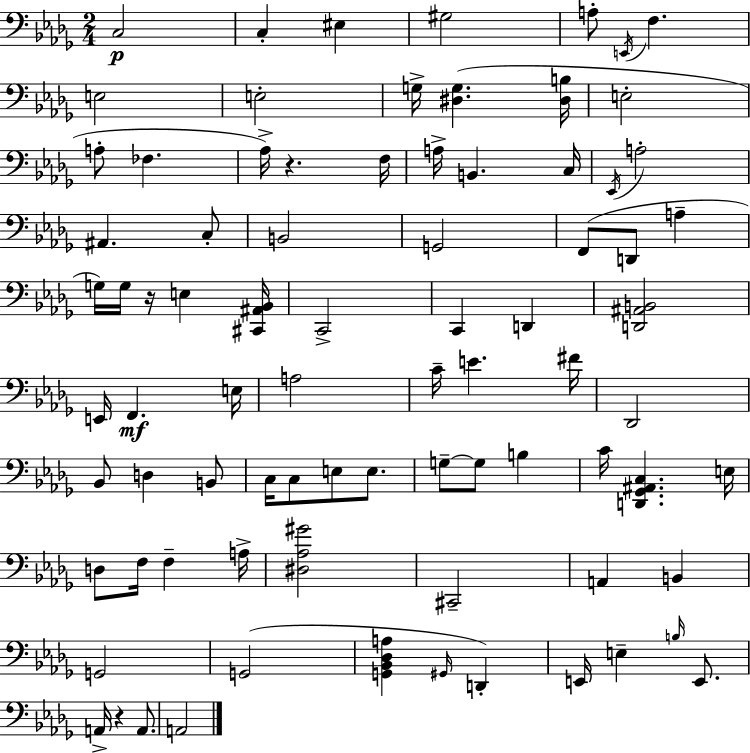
X:1
T:
M:2/4
L:1/8
K:Bbm clef=bass
!p!C,4 | .C,2 ^E,2 | ^G,4 | .=A, {/=E,,/2} F,3 |
=E,4 | .=E,4 | !accent!=G,/2 ([^D,=G,]3 [^D,=B,]/2 | .=E,4 |
.=A, _F,3 | !accent!A,/2) z3 F,/2 | !accent!=A,/2 =B,,3 C,/2 | {/E,,/2} .=A,4 |
^A,,3 .C, | =B,,4 | =G,,4 | (F,, =D,, !tenuto!=A,2 |
=G,/2) =G,/2 z/2 =E,2 [^C,,^A,,B,,]/2 | !accent!C,,4 | C,,2 =D,,2 | [=D,,^A,,=B,,]4 |
=E,,/2 !mf!F,,3 =E,/2 | =A,4 | !tenuto!C/2 =E3 ^F/2 | D,,4 |
B,, =D,2 =B,, | C,/2 C, =E, =E,3/2 | !tenuto!=G,- =G, =B,2 | C/2 [=D,,G,,^A,,C,]3 =E,/2 |
=D, F,/2 !tenuto!F,2 !accent!=A,/2 | [^D,A,^G]4 | !tenuto!^C,,4 | =A,,2 =B,,2 |
=G,,4 | (=G,,4 | [=G,,B,,D,=A,]2 {^G,,/2} .=D,,2) | =E,,/2 !tenuto!=E,2 {=B,/2} =E,,3/2 |
!accent!=A,,/2 z2 =A,,3/2 | =A,,4 |]